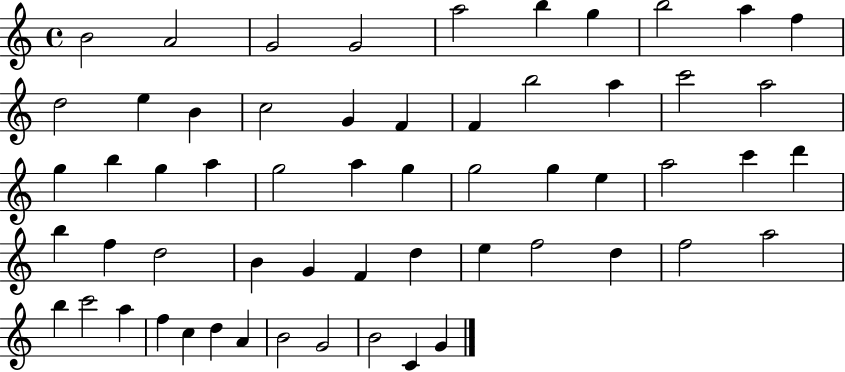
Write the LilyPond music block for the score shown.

{
  \clef treble
  \time 4/4
  \defaultTimeSignature
  \key c \major
  b'2 a'2 | g'2 g'2 | a''2 b''4 g''4 | b''2 a''4 f''4 | \break d''2 e''4 b'4 | c''2 g'4 f'4 | f'4 b''2 a''4 | c'''2 a''2 | \break g''4 b''4 g''4 a''4 | g''2 a''4 g''4 | g''2 g''4 e''4 | a''2 c'''4 d'''4 | \break b''4 f''4 d''2 | b'4 g'4 f'4 d''4 | e''4 f''2 d''4 | f''2 a''2 | \break b''4 c'''2 a''4 | f''4 c''4 d''4 a'4 | b'2 g'2 | b'2 c'4 g'4 | \break \bar "|."
}